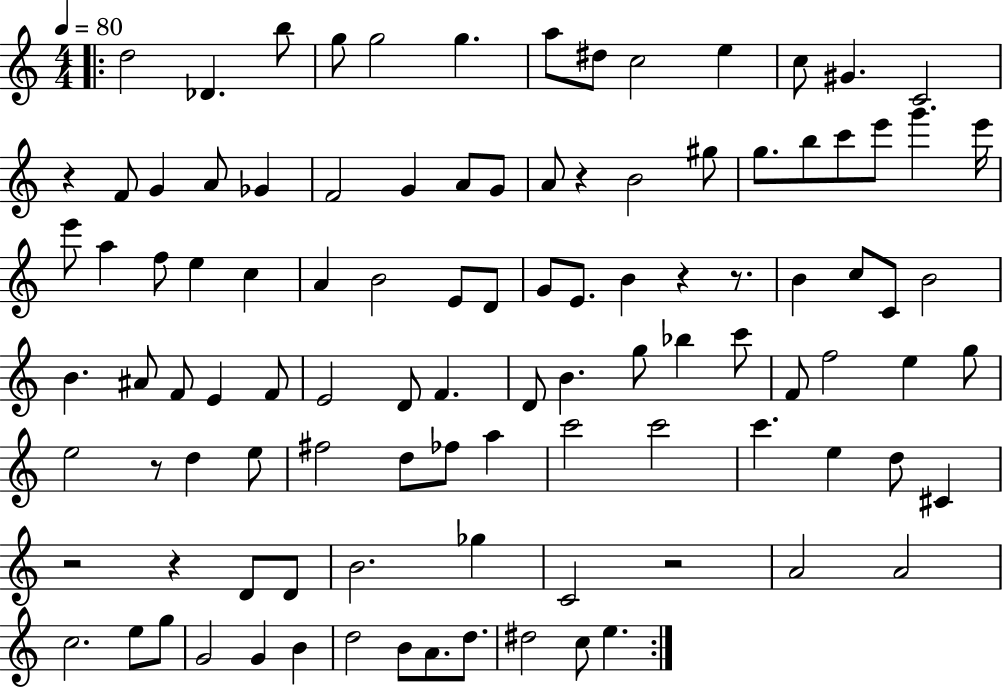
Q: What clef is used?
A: treble